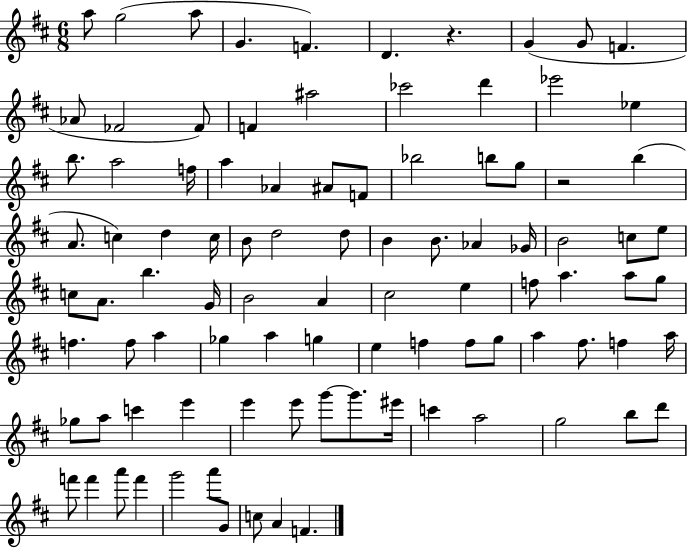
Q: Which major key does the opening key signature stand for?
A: D major